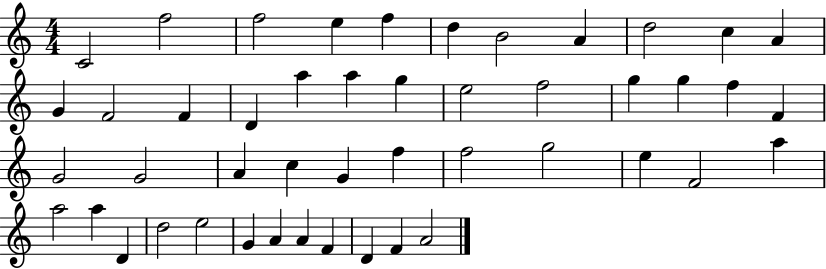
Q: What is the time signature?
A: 4/4